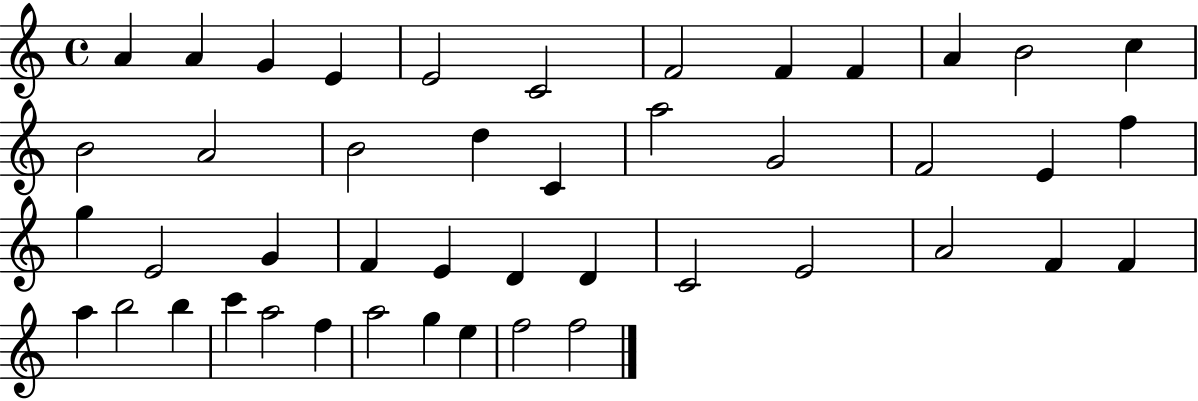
A4/q A4/q G4/q E4/q E4/h C4/h F4/h F4/q F4/q A4/q B4/h C5/q B4/h A4/h B4/h D5/q C4/q A5/h G4/h F4/h E4/q F5/q G5/q E4/h G4/q F4/q E4/q D4/q D4/q C4/h E4/h A4/h F4/q F4/q A5/q B5/h B5/q C6/q A5/h F5/q A5/h G5/q E5/q F5/h F5/h